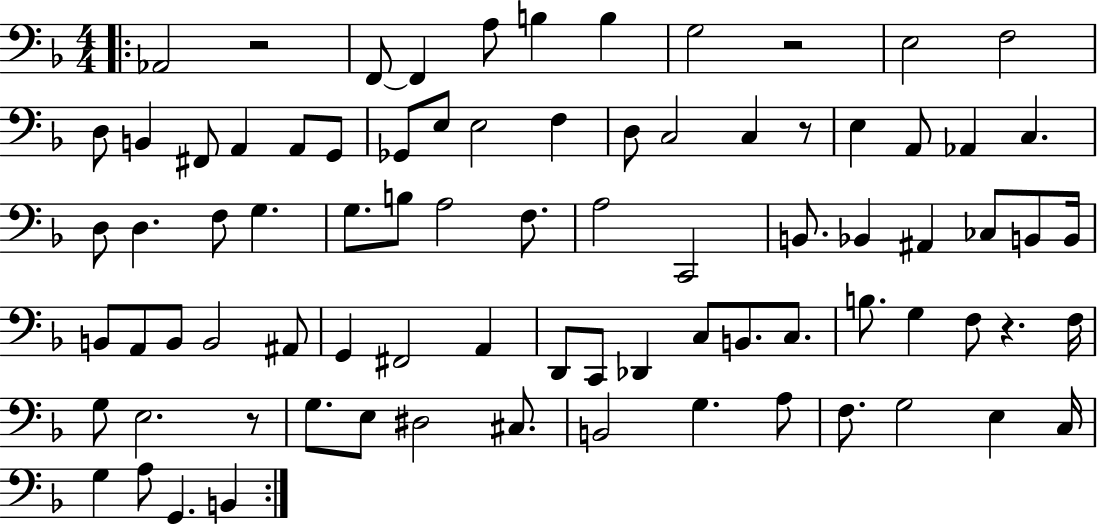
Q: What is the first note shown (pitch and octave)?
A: Ab2